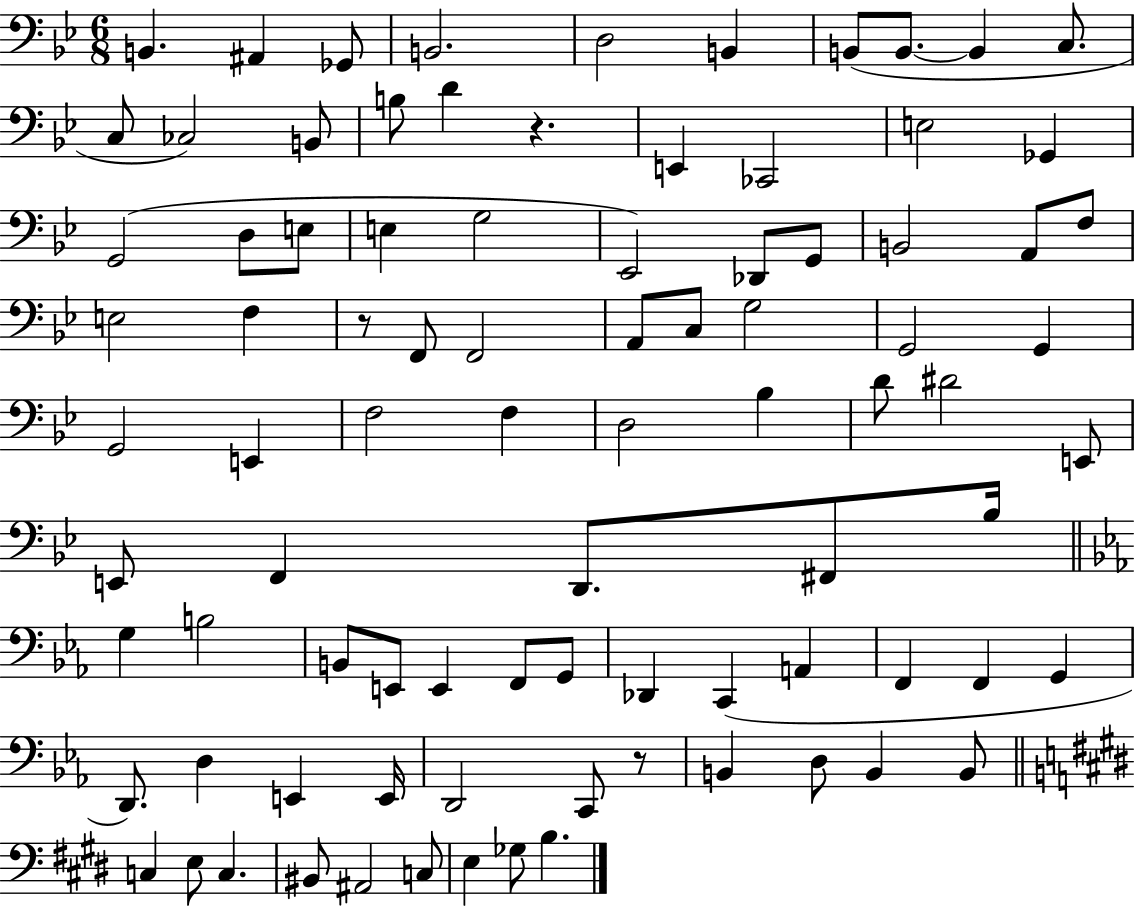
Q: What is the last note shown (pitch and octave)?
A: B3